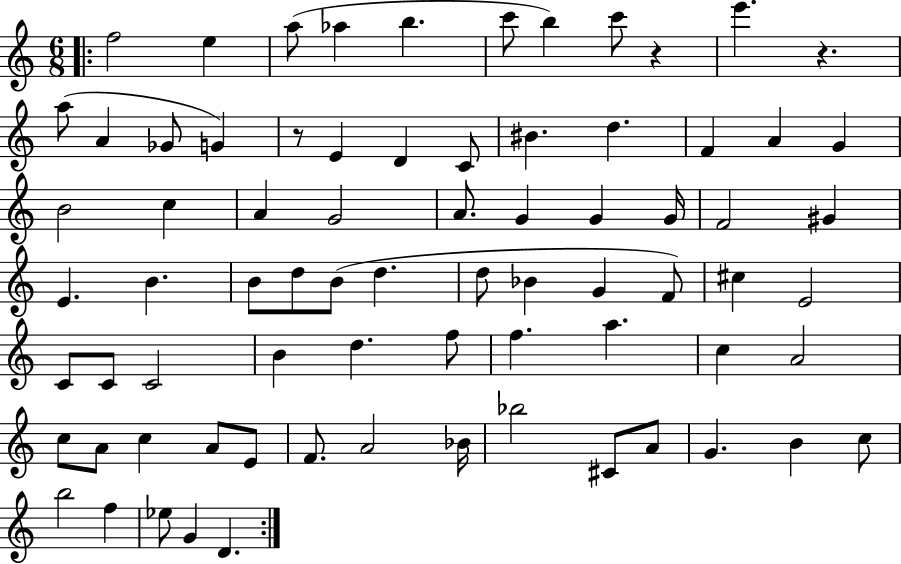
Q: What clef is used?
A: treble